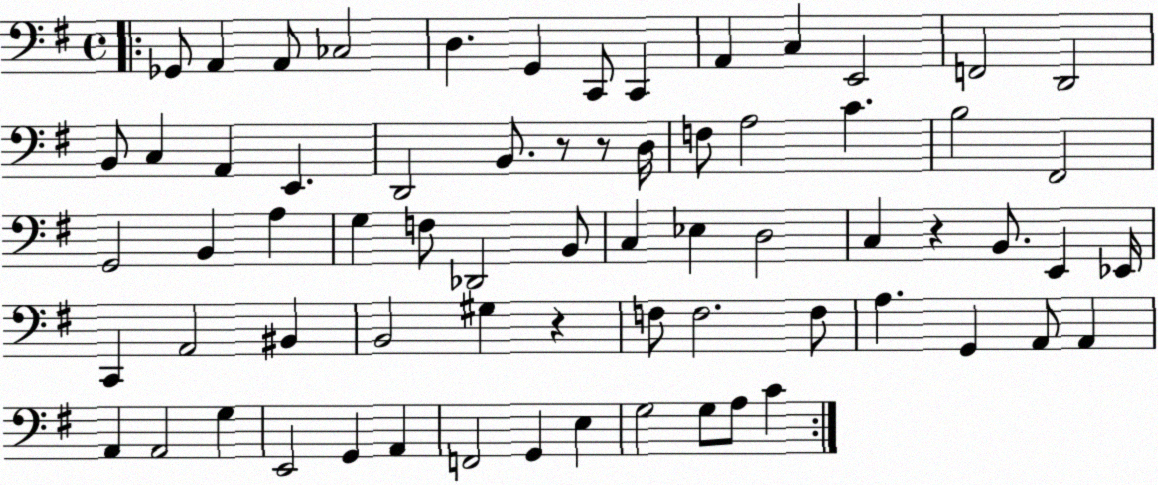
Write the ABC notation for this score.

X:1
T:
M:C
L:1/8
K:G clef=bass
|: _G,, A,,2 A,, _C,4 | D,3 G,,2 C,, C,,2 | A,,2 C,2 E,,4 | =F,,4 D,,4 |
B,, C,2 A,,2 E,,3 | D,,4 B,,3/2 z z D,/2 | =F, A,4 C3 | B,4 F,,4 |
G,,4 B,,2 A,2 | G,2 =F, _D,,4 B,, | C,2 _E,2 D,4 | C,2 z2 B,,3/2 E,,2 _E,,/2 |
C,,2 A,,4 ^B,,2 | B,,4 ^G,2 z2 | =F, =F,6 =F, | A,3 G,,2 A,, A,,2 |
A,,2 A,,4 G,2 | E,,4 G,,2 A,,2 | =F,,4 G,,2 E,2 | G,4 G, A, C2 :|